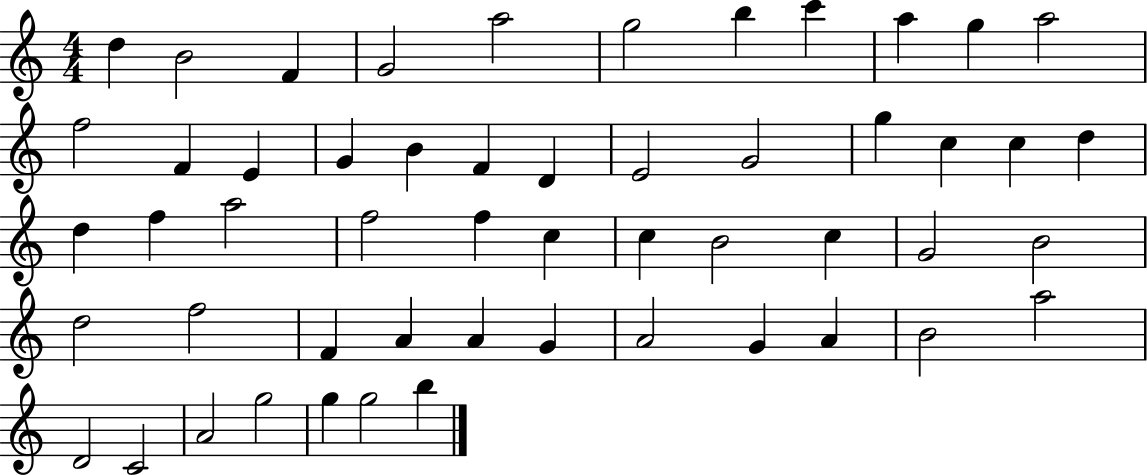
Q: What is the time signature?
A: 4/4